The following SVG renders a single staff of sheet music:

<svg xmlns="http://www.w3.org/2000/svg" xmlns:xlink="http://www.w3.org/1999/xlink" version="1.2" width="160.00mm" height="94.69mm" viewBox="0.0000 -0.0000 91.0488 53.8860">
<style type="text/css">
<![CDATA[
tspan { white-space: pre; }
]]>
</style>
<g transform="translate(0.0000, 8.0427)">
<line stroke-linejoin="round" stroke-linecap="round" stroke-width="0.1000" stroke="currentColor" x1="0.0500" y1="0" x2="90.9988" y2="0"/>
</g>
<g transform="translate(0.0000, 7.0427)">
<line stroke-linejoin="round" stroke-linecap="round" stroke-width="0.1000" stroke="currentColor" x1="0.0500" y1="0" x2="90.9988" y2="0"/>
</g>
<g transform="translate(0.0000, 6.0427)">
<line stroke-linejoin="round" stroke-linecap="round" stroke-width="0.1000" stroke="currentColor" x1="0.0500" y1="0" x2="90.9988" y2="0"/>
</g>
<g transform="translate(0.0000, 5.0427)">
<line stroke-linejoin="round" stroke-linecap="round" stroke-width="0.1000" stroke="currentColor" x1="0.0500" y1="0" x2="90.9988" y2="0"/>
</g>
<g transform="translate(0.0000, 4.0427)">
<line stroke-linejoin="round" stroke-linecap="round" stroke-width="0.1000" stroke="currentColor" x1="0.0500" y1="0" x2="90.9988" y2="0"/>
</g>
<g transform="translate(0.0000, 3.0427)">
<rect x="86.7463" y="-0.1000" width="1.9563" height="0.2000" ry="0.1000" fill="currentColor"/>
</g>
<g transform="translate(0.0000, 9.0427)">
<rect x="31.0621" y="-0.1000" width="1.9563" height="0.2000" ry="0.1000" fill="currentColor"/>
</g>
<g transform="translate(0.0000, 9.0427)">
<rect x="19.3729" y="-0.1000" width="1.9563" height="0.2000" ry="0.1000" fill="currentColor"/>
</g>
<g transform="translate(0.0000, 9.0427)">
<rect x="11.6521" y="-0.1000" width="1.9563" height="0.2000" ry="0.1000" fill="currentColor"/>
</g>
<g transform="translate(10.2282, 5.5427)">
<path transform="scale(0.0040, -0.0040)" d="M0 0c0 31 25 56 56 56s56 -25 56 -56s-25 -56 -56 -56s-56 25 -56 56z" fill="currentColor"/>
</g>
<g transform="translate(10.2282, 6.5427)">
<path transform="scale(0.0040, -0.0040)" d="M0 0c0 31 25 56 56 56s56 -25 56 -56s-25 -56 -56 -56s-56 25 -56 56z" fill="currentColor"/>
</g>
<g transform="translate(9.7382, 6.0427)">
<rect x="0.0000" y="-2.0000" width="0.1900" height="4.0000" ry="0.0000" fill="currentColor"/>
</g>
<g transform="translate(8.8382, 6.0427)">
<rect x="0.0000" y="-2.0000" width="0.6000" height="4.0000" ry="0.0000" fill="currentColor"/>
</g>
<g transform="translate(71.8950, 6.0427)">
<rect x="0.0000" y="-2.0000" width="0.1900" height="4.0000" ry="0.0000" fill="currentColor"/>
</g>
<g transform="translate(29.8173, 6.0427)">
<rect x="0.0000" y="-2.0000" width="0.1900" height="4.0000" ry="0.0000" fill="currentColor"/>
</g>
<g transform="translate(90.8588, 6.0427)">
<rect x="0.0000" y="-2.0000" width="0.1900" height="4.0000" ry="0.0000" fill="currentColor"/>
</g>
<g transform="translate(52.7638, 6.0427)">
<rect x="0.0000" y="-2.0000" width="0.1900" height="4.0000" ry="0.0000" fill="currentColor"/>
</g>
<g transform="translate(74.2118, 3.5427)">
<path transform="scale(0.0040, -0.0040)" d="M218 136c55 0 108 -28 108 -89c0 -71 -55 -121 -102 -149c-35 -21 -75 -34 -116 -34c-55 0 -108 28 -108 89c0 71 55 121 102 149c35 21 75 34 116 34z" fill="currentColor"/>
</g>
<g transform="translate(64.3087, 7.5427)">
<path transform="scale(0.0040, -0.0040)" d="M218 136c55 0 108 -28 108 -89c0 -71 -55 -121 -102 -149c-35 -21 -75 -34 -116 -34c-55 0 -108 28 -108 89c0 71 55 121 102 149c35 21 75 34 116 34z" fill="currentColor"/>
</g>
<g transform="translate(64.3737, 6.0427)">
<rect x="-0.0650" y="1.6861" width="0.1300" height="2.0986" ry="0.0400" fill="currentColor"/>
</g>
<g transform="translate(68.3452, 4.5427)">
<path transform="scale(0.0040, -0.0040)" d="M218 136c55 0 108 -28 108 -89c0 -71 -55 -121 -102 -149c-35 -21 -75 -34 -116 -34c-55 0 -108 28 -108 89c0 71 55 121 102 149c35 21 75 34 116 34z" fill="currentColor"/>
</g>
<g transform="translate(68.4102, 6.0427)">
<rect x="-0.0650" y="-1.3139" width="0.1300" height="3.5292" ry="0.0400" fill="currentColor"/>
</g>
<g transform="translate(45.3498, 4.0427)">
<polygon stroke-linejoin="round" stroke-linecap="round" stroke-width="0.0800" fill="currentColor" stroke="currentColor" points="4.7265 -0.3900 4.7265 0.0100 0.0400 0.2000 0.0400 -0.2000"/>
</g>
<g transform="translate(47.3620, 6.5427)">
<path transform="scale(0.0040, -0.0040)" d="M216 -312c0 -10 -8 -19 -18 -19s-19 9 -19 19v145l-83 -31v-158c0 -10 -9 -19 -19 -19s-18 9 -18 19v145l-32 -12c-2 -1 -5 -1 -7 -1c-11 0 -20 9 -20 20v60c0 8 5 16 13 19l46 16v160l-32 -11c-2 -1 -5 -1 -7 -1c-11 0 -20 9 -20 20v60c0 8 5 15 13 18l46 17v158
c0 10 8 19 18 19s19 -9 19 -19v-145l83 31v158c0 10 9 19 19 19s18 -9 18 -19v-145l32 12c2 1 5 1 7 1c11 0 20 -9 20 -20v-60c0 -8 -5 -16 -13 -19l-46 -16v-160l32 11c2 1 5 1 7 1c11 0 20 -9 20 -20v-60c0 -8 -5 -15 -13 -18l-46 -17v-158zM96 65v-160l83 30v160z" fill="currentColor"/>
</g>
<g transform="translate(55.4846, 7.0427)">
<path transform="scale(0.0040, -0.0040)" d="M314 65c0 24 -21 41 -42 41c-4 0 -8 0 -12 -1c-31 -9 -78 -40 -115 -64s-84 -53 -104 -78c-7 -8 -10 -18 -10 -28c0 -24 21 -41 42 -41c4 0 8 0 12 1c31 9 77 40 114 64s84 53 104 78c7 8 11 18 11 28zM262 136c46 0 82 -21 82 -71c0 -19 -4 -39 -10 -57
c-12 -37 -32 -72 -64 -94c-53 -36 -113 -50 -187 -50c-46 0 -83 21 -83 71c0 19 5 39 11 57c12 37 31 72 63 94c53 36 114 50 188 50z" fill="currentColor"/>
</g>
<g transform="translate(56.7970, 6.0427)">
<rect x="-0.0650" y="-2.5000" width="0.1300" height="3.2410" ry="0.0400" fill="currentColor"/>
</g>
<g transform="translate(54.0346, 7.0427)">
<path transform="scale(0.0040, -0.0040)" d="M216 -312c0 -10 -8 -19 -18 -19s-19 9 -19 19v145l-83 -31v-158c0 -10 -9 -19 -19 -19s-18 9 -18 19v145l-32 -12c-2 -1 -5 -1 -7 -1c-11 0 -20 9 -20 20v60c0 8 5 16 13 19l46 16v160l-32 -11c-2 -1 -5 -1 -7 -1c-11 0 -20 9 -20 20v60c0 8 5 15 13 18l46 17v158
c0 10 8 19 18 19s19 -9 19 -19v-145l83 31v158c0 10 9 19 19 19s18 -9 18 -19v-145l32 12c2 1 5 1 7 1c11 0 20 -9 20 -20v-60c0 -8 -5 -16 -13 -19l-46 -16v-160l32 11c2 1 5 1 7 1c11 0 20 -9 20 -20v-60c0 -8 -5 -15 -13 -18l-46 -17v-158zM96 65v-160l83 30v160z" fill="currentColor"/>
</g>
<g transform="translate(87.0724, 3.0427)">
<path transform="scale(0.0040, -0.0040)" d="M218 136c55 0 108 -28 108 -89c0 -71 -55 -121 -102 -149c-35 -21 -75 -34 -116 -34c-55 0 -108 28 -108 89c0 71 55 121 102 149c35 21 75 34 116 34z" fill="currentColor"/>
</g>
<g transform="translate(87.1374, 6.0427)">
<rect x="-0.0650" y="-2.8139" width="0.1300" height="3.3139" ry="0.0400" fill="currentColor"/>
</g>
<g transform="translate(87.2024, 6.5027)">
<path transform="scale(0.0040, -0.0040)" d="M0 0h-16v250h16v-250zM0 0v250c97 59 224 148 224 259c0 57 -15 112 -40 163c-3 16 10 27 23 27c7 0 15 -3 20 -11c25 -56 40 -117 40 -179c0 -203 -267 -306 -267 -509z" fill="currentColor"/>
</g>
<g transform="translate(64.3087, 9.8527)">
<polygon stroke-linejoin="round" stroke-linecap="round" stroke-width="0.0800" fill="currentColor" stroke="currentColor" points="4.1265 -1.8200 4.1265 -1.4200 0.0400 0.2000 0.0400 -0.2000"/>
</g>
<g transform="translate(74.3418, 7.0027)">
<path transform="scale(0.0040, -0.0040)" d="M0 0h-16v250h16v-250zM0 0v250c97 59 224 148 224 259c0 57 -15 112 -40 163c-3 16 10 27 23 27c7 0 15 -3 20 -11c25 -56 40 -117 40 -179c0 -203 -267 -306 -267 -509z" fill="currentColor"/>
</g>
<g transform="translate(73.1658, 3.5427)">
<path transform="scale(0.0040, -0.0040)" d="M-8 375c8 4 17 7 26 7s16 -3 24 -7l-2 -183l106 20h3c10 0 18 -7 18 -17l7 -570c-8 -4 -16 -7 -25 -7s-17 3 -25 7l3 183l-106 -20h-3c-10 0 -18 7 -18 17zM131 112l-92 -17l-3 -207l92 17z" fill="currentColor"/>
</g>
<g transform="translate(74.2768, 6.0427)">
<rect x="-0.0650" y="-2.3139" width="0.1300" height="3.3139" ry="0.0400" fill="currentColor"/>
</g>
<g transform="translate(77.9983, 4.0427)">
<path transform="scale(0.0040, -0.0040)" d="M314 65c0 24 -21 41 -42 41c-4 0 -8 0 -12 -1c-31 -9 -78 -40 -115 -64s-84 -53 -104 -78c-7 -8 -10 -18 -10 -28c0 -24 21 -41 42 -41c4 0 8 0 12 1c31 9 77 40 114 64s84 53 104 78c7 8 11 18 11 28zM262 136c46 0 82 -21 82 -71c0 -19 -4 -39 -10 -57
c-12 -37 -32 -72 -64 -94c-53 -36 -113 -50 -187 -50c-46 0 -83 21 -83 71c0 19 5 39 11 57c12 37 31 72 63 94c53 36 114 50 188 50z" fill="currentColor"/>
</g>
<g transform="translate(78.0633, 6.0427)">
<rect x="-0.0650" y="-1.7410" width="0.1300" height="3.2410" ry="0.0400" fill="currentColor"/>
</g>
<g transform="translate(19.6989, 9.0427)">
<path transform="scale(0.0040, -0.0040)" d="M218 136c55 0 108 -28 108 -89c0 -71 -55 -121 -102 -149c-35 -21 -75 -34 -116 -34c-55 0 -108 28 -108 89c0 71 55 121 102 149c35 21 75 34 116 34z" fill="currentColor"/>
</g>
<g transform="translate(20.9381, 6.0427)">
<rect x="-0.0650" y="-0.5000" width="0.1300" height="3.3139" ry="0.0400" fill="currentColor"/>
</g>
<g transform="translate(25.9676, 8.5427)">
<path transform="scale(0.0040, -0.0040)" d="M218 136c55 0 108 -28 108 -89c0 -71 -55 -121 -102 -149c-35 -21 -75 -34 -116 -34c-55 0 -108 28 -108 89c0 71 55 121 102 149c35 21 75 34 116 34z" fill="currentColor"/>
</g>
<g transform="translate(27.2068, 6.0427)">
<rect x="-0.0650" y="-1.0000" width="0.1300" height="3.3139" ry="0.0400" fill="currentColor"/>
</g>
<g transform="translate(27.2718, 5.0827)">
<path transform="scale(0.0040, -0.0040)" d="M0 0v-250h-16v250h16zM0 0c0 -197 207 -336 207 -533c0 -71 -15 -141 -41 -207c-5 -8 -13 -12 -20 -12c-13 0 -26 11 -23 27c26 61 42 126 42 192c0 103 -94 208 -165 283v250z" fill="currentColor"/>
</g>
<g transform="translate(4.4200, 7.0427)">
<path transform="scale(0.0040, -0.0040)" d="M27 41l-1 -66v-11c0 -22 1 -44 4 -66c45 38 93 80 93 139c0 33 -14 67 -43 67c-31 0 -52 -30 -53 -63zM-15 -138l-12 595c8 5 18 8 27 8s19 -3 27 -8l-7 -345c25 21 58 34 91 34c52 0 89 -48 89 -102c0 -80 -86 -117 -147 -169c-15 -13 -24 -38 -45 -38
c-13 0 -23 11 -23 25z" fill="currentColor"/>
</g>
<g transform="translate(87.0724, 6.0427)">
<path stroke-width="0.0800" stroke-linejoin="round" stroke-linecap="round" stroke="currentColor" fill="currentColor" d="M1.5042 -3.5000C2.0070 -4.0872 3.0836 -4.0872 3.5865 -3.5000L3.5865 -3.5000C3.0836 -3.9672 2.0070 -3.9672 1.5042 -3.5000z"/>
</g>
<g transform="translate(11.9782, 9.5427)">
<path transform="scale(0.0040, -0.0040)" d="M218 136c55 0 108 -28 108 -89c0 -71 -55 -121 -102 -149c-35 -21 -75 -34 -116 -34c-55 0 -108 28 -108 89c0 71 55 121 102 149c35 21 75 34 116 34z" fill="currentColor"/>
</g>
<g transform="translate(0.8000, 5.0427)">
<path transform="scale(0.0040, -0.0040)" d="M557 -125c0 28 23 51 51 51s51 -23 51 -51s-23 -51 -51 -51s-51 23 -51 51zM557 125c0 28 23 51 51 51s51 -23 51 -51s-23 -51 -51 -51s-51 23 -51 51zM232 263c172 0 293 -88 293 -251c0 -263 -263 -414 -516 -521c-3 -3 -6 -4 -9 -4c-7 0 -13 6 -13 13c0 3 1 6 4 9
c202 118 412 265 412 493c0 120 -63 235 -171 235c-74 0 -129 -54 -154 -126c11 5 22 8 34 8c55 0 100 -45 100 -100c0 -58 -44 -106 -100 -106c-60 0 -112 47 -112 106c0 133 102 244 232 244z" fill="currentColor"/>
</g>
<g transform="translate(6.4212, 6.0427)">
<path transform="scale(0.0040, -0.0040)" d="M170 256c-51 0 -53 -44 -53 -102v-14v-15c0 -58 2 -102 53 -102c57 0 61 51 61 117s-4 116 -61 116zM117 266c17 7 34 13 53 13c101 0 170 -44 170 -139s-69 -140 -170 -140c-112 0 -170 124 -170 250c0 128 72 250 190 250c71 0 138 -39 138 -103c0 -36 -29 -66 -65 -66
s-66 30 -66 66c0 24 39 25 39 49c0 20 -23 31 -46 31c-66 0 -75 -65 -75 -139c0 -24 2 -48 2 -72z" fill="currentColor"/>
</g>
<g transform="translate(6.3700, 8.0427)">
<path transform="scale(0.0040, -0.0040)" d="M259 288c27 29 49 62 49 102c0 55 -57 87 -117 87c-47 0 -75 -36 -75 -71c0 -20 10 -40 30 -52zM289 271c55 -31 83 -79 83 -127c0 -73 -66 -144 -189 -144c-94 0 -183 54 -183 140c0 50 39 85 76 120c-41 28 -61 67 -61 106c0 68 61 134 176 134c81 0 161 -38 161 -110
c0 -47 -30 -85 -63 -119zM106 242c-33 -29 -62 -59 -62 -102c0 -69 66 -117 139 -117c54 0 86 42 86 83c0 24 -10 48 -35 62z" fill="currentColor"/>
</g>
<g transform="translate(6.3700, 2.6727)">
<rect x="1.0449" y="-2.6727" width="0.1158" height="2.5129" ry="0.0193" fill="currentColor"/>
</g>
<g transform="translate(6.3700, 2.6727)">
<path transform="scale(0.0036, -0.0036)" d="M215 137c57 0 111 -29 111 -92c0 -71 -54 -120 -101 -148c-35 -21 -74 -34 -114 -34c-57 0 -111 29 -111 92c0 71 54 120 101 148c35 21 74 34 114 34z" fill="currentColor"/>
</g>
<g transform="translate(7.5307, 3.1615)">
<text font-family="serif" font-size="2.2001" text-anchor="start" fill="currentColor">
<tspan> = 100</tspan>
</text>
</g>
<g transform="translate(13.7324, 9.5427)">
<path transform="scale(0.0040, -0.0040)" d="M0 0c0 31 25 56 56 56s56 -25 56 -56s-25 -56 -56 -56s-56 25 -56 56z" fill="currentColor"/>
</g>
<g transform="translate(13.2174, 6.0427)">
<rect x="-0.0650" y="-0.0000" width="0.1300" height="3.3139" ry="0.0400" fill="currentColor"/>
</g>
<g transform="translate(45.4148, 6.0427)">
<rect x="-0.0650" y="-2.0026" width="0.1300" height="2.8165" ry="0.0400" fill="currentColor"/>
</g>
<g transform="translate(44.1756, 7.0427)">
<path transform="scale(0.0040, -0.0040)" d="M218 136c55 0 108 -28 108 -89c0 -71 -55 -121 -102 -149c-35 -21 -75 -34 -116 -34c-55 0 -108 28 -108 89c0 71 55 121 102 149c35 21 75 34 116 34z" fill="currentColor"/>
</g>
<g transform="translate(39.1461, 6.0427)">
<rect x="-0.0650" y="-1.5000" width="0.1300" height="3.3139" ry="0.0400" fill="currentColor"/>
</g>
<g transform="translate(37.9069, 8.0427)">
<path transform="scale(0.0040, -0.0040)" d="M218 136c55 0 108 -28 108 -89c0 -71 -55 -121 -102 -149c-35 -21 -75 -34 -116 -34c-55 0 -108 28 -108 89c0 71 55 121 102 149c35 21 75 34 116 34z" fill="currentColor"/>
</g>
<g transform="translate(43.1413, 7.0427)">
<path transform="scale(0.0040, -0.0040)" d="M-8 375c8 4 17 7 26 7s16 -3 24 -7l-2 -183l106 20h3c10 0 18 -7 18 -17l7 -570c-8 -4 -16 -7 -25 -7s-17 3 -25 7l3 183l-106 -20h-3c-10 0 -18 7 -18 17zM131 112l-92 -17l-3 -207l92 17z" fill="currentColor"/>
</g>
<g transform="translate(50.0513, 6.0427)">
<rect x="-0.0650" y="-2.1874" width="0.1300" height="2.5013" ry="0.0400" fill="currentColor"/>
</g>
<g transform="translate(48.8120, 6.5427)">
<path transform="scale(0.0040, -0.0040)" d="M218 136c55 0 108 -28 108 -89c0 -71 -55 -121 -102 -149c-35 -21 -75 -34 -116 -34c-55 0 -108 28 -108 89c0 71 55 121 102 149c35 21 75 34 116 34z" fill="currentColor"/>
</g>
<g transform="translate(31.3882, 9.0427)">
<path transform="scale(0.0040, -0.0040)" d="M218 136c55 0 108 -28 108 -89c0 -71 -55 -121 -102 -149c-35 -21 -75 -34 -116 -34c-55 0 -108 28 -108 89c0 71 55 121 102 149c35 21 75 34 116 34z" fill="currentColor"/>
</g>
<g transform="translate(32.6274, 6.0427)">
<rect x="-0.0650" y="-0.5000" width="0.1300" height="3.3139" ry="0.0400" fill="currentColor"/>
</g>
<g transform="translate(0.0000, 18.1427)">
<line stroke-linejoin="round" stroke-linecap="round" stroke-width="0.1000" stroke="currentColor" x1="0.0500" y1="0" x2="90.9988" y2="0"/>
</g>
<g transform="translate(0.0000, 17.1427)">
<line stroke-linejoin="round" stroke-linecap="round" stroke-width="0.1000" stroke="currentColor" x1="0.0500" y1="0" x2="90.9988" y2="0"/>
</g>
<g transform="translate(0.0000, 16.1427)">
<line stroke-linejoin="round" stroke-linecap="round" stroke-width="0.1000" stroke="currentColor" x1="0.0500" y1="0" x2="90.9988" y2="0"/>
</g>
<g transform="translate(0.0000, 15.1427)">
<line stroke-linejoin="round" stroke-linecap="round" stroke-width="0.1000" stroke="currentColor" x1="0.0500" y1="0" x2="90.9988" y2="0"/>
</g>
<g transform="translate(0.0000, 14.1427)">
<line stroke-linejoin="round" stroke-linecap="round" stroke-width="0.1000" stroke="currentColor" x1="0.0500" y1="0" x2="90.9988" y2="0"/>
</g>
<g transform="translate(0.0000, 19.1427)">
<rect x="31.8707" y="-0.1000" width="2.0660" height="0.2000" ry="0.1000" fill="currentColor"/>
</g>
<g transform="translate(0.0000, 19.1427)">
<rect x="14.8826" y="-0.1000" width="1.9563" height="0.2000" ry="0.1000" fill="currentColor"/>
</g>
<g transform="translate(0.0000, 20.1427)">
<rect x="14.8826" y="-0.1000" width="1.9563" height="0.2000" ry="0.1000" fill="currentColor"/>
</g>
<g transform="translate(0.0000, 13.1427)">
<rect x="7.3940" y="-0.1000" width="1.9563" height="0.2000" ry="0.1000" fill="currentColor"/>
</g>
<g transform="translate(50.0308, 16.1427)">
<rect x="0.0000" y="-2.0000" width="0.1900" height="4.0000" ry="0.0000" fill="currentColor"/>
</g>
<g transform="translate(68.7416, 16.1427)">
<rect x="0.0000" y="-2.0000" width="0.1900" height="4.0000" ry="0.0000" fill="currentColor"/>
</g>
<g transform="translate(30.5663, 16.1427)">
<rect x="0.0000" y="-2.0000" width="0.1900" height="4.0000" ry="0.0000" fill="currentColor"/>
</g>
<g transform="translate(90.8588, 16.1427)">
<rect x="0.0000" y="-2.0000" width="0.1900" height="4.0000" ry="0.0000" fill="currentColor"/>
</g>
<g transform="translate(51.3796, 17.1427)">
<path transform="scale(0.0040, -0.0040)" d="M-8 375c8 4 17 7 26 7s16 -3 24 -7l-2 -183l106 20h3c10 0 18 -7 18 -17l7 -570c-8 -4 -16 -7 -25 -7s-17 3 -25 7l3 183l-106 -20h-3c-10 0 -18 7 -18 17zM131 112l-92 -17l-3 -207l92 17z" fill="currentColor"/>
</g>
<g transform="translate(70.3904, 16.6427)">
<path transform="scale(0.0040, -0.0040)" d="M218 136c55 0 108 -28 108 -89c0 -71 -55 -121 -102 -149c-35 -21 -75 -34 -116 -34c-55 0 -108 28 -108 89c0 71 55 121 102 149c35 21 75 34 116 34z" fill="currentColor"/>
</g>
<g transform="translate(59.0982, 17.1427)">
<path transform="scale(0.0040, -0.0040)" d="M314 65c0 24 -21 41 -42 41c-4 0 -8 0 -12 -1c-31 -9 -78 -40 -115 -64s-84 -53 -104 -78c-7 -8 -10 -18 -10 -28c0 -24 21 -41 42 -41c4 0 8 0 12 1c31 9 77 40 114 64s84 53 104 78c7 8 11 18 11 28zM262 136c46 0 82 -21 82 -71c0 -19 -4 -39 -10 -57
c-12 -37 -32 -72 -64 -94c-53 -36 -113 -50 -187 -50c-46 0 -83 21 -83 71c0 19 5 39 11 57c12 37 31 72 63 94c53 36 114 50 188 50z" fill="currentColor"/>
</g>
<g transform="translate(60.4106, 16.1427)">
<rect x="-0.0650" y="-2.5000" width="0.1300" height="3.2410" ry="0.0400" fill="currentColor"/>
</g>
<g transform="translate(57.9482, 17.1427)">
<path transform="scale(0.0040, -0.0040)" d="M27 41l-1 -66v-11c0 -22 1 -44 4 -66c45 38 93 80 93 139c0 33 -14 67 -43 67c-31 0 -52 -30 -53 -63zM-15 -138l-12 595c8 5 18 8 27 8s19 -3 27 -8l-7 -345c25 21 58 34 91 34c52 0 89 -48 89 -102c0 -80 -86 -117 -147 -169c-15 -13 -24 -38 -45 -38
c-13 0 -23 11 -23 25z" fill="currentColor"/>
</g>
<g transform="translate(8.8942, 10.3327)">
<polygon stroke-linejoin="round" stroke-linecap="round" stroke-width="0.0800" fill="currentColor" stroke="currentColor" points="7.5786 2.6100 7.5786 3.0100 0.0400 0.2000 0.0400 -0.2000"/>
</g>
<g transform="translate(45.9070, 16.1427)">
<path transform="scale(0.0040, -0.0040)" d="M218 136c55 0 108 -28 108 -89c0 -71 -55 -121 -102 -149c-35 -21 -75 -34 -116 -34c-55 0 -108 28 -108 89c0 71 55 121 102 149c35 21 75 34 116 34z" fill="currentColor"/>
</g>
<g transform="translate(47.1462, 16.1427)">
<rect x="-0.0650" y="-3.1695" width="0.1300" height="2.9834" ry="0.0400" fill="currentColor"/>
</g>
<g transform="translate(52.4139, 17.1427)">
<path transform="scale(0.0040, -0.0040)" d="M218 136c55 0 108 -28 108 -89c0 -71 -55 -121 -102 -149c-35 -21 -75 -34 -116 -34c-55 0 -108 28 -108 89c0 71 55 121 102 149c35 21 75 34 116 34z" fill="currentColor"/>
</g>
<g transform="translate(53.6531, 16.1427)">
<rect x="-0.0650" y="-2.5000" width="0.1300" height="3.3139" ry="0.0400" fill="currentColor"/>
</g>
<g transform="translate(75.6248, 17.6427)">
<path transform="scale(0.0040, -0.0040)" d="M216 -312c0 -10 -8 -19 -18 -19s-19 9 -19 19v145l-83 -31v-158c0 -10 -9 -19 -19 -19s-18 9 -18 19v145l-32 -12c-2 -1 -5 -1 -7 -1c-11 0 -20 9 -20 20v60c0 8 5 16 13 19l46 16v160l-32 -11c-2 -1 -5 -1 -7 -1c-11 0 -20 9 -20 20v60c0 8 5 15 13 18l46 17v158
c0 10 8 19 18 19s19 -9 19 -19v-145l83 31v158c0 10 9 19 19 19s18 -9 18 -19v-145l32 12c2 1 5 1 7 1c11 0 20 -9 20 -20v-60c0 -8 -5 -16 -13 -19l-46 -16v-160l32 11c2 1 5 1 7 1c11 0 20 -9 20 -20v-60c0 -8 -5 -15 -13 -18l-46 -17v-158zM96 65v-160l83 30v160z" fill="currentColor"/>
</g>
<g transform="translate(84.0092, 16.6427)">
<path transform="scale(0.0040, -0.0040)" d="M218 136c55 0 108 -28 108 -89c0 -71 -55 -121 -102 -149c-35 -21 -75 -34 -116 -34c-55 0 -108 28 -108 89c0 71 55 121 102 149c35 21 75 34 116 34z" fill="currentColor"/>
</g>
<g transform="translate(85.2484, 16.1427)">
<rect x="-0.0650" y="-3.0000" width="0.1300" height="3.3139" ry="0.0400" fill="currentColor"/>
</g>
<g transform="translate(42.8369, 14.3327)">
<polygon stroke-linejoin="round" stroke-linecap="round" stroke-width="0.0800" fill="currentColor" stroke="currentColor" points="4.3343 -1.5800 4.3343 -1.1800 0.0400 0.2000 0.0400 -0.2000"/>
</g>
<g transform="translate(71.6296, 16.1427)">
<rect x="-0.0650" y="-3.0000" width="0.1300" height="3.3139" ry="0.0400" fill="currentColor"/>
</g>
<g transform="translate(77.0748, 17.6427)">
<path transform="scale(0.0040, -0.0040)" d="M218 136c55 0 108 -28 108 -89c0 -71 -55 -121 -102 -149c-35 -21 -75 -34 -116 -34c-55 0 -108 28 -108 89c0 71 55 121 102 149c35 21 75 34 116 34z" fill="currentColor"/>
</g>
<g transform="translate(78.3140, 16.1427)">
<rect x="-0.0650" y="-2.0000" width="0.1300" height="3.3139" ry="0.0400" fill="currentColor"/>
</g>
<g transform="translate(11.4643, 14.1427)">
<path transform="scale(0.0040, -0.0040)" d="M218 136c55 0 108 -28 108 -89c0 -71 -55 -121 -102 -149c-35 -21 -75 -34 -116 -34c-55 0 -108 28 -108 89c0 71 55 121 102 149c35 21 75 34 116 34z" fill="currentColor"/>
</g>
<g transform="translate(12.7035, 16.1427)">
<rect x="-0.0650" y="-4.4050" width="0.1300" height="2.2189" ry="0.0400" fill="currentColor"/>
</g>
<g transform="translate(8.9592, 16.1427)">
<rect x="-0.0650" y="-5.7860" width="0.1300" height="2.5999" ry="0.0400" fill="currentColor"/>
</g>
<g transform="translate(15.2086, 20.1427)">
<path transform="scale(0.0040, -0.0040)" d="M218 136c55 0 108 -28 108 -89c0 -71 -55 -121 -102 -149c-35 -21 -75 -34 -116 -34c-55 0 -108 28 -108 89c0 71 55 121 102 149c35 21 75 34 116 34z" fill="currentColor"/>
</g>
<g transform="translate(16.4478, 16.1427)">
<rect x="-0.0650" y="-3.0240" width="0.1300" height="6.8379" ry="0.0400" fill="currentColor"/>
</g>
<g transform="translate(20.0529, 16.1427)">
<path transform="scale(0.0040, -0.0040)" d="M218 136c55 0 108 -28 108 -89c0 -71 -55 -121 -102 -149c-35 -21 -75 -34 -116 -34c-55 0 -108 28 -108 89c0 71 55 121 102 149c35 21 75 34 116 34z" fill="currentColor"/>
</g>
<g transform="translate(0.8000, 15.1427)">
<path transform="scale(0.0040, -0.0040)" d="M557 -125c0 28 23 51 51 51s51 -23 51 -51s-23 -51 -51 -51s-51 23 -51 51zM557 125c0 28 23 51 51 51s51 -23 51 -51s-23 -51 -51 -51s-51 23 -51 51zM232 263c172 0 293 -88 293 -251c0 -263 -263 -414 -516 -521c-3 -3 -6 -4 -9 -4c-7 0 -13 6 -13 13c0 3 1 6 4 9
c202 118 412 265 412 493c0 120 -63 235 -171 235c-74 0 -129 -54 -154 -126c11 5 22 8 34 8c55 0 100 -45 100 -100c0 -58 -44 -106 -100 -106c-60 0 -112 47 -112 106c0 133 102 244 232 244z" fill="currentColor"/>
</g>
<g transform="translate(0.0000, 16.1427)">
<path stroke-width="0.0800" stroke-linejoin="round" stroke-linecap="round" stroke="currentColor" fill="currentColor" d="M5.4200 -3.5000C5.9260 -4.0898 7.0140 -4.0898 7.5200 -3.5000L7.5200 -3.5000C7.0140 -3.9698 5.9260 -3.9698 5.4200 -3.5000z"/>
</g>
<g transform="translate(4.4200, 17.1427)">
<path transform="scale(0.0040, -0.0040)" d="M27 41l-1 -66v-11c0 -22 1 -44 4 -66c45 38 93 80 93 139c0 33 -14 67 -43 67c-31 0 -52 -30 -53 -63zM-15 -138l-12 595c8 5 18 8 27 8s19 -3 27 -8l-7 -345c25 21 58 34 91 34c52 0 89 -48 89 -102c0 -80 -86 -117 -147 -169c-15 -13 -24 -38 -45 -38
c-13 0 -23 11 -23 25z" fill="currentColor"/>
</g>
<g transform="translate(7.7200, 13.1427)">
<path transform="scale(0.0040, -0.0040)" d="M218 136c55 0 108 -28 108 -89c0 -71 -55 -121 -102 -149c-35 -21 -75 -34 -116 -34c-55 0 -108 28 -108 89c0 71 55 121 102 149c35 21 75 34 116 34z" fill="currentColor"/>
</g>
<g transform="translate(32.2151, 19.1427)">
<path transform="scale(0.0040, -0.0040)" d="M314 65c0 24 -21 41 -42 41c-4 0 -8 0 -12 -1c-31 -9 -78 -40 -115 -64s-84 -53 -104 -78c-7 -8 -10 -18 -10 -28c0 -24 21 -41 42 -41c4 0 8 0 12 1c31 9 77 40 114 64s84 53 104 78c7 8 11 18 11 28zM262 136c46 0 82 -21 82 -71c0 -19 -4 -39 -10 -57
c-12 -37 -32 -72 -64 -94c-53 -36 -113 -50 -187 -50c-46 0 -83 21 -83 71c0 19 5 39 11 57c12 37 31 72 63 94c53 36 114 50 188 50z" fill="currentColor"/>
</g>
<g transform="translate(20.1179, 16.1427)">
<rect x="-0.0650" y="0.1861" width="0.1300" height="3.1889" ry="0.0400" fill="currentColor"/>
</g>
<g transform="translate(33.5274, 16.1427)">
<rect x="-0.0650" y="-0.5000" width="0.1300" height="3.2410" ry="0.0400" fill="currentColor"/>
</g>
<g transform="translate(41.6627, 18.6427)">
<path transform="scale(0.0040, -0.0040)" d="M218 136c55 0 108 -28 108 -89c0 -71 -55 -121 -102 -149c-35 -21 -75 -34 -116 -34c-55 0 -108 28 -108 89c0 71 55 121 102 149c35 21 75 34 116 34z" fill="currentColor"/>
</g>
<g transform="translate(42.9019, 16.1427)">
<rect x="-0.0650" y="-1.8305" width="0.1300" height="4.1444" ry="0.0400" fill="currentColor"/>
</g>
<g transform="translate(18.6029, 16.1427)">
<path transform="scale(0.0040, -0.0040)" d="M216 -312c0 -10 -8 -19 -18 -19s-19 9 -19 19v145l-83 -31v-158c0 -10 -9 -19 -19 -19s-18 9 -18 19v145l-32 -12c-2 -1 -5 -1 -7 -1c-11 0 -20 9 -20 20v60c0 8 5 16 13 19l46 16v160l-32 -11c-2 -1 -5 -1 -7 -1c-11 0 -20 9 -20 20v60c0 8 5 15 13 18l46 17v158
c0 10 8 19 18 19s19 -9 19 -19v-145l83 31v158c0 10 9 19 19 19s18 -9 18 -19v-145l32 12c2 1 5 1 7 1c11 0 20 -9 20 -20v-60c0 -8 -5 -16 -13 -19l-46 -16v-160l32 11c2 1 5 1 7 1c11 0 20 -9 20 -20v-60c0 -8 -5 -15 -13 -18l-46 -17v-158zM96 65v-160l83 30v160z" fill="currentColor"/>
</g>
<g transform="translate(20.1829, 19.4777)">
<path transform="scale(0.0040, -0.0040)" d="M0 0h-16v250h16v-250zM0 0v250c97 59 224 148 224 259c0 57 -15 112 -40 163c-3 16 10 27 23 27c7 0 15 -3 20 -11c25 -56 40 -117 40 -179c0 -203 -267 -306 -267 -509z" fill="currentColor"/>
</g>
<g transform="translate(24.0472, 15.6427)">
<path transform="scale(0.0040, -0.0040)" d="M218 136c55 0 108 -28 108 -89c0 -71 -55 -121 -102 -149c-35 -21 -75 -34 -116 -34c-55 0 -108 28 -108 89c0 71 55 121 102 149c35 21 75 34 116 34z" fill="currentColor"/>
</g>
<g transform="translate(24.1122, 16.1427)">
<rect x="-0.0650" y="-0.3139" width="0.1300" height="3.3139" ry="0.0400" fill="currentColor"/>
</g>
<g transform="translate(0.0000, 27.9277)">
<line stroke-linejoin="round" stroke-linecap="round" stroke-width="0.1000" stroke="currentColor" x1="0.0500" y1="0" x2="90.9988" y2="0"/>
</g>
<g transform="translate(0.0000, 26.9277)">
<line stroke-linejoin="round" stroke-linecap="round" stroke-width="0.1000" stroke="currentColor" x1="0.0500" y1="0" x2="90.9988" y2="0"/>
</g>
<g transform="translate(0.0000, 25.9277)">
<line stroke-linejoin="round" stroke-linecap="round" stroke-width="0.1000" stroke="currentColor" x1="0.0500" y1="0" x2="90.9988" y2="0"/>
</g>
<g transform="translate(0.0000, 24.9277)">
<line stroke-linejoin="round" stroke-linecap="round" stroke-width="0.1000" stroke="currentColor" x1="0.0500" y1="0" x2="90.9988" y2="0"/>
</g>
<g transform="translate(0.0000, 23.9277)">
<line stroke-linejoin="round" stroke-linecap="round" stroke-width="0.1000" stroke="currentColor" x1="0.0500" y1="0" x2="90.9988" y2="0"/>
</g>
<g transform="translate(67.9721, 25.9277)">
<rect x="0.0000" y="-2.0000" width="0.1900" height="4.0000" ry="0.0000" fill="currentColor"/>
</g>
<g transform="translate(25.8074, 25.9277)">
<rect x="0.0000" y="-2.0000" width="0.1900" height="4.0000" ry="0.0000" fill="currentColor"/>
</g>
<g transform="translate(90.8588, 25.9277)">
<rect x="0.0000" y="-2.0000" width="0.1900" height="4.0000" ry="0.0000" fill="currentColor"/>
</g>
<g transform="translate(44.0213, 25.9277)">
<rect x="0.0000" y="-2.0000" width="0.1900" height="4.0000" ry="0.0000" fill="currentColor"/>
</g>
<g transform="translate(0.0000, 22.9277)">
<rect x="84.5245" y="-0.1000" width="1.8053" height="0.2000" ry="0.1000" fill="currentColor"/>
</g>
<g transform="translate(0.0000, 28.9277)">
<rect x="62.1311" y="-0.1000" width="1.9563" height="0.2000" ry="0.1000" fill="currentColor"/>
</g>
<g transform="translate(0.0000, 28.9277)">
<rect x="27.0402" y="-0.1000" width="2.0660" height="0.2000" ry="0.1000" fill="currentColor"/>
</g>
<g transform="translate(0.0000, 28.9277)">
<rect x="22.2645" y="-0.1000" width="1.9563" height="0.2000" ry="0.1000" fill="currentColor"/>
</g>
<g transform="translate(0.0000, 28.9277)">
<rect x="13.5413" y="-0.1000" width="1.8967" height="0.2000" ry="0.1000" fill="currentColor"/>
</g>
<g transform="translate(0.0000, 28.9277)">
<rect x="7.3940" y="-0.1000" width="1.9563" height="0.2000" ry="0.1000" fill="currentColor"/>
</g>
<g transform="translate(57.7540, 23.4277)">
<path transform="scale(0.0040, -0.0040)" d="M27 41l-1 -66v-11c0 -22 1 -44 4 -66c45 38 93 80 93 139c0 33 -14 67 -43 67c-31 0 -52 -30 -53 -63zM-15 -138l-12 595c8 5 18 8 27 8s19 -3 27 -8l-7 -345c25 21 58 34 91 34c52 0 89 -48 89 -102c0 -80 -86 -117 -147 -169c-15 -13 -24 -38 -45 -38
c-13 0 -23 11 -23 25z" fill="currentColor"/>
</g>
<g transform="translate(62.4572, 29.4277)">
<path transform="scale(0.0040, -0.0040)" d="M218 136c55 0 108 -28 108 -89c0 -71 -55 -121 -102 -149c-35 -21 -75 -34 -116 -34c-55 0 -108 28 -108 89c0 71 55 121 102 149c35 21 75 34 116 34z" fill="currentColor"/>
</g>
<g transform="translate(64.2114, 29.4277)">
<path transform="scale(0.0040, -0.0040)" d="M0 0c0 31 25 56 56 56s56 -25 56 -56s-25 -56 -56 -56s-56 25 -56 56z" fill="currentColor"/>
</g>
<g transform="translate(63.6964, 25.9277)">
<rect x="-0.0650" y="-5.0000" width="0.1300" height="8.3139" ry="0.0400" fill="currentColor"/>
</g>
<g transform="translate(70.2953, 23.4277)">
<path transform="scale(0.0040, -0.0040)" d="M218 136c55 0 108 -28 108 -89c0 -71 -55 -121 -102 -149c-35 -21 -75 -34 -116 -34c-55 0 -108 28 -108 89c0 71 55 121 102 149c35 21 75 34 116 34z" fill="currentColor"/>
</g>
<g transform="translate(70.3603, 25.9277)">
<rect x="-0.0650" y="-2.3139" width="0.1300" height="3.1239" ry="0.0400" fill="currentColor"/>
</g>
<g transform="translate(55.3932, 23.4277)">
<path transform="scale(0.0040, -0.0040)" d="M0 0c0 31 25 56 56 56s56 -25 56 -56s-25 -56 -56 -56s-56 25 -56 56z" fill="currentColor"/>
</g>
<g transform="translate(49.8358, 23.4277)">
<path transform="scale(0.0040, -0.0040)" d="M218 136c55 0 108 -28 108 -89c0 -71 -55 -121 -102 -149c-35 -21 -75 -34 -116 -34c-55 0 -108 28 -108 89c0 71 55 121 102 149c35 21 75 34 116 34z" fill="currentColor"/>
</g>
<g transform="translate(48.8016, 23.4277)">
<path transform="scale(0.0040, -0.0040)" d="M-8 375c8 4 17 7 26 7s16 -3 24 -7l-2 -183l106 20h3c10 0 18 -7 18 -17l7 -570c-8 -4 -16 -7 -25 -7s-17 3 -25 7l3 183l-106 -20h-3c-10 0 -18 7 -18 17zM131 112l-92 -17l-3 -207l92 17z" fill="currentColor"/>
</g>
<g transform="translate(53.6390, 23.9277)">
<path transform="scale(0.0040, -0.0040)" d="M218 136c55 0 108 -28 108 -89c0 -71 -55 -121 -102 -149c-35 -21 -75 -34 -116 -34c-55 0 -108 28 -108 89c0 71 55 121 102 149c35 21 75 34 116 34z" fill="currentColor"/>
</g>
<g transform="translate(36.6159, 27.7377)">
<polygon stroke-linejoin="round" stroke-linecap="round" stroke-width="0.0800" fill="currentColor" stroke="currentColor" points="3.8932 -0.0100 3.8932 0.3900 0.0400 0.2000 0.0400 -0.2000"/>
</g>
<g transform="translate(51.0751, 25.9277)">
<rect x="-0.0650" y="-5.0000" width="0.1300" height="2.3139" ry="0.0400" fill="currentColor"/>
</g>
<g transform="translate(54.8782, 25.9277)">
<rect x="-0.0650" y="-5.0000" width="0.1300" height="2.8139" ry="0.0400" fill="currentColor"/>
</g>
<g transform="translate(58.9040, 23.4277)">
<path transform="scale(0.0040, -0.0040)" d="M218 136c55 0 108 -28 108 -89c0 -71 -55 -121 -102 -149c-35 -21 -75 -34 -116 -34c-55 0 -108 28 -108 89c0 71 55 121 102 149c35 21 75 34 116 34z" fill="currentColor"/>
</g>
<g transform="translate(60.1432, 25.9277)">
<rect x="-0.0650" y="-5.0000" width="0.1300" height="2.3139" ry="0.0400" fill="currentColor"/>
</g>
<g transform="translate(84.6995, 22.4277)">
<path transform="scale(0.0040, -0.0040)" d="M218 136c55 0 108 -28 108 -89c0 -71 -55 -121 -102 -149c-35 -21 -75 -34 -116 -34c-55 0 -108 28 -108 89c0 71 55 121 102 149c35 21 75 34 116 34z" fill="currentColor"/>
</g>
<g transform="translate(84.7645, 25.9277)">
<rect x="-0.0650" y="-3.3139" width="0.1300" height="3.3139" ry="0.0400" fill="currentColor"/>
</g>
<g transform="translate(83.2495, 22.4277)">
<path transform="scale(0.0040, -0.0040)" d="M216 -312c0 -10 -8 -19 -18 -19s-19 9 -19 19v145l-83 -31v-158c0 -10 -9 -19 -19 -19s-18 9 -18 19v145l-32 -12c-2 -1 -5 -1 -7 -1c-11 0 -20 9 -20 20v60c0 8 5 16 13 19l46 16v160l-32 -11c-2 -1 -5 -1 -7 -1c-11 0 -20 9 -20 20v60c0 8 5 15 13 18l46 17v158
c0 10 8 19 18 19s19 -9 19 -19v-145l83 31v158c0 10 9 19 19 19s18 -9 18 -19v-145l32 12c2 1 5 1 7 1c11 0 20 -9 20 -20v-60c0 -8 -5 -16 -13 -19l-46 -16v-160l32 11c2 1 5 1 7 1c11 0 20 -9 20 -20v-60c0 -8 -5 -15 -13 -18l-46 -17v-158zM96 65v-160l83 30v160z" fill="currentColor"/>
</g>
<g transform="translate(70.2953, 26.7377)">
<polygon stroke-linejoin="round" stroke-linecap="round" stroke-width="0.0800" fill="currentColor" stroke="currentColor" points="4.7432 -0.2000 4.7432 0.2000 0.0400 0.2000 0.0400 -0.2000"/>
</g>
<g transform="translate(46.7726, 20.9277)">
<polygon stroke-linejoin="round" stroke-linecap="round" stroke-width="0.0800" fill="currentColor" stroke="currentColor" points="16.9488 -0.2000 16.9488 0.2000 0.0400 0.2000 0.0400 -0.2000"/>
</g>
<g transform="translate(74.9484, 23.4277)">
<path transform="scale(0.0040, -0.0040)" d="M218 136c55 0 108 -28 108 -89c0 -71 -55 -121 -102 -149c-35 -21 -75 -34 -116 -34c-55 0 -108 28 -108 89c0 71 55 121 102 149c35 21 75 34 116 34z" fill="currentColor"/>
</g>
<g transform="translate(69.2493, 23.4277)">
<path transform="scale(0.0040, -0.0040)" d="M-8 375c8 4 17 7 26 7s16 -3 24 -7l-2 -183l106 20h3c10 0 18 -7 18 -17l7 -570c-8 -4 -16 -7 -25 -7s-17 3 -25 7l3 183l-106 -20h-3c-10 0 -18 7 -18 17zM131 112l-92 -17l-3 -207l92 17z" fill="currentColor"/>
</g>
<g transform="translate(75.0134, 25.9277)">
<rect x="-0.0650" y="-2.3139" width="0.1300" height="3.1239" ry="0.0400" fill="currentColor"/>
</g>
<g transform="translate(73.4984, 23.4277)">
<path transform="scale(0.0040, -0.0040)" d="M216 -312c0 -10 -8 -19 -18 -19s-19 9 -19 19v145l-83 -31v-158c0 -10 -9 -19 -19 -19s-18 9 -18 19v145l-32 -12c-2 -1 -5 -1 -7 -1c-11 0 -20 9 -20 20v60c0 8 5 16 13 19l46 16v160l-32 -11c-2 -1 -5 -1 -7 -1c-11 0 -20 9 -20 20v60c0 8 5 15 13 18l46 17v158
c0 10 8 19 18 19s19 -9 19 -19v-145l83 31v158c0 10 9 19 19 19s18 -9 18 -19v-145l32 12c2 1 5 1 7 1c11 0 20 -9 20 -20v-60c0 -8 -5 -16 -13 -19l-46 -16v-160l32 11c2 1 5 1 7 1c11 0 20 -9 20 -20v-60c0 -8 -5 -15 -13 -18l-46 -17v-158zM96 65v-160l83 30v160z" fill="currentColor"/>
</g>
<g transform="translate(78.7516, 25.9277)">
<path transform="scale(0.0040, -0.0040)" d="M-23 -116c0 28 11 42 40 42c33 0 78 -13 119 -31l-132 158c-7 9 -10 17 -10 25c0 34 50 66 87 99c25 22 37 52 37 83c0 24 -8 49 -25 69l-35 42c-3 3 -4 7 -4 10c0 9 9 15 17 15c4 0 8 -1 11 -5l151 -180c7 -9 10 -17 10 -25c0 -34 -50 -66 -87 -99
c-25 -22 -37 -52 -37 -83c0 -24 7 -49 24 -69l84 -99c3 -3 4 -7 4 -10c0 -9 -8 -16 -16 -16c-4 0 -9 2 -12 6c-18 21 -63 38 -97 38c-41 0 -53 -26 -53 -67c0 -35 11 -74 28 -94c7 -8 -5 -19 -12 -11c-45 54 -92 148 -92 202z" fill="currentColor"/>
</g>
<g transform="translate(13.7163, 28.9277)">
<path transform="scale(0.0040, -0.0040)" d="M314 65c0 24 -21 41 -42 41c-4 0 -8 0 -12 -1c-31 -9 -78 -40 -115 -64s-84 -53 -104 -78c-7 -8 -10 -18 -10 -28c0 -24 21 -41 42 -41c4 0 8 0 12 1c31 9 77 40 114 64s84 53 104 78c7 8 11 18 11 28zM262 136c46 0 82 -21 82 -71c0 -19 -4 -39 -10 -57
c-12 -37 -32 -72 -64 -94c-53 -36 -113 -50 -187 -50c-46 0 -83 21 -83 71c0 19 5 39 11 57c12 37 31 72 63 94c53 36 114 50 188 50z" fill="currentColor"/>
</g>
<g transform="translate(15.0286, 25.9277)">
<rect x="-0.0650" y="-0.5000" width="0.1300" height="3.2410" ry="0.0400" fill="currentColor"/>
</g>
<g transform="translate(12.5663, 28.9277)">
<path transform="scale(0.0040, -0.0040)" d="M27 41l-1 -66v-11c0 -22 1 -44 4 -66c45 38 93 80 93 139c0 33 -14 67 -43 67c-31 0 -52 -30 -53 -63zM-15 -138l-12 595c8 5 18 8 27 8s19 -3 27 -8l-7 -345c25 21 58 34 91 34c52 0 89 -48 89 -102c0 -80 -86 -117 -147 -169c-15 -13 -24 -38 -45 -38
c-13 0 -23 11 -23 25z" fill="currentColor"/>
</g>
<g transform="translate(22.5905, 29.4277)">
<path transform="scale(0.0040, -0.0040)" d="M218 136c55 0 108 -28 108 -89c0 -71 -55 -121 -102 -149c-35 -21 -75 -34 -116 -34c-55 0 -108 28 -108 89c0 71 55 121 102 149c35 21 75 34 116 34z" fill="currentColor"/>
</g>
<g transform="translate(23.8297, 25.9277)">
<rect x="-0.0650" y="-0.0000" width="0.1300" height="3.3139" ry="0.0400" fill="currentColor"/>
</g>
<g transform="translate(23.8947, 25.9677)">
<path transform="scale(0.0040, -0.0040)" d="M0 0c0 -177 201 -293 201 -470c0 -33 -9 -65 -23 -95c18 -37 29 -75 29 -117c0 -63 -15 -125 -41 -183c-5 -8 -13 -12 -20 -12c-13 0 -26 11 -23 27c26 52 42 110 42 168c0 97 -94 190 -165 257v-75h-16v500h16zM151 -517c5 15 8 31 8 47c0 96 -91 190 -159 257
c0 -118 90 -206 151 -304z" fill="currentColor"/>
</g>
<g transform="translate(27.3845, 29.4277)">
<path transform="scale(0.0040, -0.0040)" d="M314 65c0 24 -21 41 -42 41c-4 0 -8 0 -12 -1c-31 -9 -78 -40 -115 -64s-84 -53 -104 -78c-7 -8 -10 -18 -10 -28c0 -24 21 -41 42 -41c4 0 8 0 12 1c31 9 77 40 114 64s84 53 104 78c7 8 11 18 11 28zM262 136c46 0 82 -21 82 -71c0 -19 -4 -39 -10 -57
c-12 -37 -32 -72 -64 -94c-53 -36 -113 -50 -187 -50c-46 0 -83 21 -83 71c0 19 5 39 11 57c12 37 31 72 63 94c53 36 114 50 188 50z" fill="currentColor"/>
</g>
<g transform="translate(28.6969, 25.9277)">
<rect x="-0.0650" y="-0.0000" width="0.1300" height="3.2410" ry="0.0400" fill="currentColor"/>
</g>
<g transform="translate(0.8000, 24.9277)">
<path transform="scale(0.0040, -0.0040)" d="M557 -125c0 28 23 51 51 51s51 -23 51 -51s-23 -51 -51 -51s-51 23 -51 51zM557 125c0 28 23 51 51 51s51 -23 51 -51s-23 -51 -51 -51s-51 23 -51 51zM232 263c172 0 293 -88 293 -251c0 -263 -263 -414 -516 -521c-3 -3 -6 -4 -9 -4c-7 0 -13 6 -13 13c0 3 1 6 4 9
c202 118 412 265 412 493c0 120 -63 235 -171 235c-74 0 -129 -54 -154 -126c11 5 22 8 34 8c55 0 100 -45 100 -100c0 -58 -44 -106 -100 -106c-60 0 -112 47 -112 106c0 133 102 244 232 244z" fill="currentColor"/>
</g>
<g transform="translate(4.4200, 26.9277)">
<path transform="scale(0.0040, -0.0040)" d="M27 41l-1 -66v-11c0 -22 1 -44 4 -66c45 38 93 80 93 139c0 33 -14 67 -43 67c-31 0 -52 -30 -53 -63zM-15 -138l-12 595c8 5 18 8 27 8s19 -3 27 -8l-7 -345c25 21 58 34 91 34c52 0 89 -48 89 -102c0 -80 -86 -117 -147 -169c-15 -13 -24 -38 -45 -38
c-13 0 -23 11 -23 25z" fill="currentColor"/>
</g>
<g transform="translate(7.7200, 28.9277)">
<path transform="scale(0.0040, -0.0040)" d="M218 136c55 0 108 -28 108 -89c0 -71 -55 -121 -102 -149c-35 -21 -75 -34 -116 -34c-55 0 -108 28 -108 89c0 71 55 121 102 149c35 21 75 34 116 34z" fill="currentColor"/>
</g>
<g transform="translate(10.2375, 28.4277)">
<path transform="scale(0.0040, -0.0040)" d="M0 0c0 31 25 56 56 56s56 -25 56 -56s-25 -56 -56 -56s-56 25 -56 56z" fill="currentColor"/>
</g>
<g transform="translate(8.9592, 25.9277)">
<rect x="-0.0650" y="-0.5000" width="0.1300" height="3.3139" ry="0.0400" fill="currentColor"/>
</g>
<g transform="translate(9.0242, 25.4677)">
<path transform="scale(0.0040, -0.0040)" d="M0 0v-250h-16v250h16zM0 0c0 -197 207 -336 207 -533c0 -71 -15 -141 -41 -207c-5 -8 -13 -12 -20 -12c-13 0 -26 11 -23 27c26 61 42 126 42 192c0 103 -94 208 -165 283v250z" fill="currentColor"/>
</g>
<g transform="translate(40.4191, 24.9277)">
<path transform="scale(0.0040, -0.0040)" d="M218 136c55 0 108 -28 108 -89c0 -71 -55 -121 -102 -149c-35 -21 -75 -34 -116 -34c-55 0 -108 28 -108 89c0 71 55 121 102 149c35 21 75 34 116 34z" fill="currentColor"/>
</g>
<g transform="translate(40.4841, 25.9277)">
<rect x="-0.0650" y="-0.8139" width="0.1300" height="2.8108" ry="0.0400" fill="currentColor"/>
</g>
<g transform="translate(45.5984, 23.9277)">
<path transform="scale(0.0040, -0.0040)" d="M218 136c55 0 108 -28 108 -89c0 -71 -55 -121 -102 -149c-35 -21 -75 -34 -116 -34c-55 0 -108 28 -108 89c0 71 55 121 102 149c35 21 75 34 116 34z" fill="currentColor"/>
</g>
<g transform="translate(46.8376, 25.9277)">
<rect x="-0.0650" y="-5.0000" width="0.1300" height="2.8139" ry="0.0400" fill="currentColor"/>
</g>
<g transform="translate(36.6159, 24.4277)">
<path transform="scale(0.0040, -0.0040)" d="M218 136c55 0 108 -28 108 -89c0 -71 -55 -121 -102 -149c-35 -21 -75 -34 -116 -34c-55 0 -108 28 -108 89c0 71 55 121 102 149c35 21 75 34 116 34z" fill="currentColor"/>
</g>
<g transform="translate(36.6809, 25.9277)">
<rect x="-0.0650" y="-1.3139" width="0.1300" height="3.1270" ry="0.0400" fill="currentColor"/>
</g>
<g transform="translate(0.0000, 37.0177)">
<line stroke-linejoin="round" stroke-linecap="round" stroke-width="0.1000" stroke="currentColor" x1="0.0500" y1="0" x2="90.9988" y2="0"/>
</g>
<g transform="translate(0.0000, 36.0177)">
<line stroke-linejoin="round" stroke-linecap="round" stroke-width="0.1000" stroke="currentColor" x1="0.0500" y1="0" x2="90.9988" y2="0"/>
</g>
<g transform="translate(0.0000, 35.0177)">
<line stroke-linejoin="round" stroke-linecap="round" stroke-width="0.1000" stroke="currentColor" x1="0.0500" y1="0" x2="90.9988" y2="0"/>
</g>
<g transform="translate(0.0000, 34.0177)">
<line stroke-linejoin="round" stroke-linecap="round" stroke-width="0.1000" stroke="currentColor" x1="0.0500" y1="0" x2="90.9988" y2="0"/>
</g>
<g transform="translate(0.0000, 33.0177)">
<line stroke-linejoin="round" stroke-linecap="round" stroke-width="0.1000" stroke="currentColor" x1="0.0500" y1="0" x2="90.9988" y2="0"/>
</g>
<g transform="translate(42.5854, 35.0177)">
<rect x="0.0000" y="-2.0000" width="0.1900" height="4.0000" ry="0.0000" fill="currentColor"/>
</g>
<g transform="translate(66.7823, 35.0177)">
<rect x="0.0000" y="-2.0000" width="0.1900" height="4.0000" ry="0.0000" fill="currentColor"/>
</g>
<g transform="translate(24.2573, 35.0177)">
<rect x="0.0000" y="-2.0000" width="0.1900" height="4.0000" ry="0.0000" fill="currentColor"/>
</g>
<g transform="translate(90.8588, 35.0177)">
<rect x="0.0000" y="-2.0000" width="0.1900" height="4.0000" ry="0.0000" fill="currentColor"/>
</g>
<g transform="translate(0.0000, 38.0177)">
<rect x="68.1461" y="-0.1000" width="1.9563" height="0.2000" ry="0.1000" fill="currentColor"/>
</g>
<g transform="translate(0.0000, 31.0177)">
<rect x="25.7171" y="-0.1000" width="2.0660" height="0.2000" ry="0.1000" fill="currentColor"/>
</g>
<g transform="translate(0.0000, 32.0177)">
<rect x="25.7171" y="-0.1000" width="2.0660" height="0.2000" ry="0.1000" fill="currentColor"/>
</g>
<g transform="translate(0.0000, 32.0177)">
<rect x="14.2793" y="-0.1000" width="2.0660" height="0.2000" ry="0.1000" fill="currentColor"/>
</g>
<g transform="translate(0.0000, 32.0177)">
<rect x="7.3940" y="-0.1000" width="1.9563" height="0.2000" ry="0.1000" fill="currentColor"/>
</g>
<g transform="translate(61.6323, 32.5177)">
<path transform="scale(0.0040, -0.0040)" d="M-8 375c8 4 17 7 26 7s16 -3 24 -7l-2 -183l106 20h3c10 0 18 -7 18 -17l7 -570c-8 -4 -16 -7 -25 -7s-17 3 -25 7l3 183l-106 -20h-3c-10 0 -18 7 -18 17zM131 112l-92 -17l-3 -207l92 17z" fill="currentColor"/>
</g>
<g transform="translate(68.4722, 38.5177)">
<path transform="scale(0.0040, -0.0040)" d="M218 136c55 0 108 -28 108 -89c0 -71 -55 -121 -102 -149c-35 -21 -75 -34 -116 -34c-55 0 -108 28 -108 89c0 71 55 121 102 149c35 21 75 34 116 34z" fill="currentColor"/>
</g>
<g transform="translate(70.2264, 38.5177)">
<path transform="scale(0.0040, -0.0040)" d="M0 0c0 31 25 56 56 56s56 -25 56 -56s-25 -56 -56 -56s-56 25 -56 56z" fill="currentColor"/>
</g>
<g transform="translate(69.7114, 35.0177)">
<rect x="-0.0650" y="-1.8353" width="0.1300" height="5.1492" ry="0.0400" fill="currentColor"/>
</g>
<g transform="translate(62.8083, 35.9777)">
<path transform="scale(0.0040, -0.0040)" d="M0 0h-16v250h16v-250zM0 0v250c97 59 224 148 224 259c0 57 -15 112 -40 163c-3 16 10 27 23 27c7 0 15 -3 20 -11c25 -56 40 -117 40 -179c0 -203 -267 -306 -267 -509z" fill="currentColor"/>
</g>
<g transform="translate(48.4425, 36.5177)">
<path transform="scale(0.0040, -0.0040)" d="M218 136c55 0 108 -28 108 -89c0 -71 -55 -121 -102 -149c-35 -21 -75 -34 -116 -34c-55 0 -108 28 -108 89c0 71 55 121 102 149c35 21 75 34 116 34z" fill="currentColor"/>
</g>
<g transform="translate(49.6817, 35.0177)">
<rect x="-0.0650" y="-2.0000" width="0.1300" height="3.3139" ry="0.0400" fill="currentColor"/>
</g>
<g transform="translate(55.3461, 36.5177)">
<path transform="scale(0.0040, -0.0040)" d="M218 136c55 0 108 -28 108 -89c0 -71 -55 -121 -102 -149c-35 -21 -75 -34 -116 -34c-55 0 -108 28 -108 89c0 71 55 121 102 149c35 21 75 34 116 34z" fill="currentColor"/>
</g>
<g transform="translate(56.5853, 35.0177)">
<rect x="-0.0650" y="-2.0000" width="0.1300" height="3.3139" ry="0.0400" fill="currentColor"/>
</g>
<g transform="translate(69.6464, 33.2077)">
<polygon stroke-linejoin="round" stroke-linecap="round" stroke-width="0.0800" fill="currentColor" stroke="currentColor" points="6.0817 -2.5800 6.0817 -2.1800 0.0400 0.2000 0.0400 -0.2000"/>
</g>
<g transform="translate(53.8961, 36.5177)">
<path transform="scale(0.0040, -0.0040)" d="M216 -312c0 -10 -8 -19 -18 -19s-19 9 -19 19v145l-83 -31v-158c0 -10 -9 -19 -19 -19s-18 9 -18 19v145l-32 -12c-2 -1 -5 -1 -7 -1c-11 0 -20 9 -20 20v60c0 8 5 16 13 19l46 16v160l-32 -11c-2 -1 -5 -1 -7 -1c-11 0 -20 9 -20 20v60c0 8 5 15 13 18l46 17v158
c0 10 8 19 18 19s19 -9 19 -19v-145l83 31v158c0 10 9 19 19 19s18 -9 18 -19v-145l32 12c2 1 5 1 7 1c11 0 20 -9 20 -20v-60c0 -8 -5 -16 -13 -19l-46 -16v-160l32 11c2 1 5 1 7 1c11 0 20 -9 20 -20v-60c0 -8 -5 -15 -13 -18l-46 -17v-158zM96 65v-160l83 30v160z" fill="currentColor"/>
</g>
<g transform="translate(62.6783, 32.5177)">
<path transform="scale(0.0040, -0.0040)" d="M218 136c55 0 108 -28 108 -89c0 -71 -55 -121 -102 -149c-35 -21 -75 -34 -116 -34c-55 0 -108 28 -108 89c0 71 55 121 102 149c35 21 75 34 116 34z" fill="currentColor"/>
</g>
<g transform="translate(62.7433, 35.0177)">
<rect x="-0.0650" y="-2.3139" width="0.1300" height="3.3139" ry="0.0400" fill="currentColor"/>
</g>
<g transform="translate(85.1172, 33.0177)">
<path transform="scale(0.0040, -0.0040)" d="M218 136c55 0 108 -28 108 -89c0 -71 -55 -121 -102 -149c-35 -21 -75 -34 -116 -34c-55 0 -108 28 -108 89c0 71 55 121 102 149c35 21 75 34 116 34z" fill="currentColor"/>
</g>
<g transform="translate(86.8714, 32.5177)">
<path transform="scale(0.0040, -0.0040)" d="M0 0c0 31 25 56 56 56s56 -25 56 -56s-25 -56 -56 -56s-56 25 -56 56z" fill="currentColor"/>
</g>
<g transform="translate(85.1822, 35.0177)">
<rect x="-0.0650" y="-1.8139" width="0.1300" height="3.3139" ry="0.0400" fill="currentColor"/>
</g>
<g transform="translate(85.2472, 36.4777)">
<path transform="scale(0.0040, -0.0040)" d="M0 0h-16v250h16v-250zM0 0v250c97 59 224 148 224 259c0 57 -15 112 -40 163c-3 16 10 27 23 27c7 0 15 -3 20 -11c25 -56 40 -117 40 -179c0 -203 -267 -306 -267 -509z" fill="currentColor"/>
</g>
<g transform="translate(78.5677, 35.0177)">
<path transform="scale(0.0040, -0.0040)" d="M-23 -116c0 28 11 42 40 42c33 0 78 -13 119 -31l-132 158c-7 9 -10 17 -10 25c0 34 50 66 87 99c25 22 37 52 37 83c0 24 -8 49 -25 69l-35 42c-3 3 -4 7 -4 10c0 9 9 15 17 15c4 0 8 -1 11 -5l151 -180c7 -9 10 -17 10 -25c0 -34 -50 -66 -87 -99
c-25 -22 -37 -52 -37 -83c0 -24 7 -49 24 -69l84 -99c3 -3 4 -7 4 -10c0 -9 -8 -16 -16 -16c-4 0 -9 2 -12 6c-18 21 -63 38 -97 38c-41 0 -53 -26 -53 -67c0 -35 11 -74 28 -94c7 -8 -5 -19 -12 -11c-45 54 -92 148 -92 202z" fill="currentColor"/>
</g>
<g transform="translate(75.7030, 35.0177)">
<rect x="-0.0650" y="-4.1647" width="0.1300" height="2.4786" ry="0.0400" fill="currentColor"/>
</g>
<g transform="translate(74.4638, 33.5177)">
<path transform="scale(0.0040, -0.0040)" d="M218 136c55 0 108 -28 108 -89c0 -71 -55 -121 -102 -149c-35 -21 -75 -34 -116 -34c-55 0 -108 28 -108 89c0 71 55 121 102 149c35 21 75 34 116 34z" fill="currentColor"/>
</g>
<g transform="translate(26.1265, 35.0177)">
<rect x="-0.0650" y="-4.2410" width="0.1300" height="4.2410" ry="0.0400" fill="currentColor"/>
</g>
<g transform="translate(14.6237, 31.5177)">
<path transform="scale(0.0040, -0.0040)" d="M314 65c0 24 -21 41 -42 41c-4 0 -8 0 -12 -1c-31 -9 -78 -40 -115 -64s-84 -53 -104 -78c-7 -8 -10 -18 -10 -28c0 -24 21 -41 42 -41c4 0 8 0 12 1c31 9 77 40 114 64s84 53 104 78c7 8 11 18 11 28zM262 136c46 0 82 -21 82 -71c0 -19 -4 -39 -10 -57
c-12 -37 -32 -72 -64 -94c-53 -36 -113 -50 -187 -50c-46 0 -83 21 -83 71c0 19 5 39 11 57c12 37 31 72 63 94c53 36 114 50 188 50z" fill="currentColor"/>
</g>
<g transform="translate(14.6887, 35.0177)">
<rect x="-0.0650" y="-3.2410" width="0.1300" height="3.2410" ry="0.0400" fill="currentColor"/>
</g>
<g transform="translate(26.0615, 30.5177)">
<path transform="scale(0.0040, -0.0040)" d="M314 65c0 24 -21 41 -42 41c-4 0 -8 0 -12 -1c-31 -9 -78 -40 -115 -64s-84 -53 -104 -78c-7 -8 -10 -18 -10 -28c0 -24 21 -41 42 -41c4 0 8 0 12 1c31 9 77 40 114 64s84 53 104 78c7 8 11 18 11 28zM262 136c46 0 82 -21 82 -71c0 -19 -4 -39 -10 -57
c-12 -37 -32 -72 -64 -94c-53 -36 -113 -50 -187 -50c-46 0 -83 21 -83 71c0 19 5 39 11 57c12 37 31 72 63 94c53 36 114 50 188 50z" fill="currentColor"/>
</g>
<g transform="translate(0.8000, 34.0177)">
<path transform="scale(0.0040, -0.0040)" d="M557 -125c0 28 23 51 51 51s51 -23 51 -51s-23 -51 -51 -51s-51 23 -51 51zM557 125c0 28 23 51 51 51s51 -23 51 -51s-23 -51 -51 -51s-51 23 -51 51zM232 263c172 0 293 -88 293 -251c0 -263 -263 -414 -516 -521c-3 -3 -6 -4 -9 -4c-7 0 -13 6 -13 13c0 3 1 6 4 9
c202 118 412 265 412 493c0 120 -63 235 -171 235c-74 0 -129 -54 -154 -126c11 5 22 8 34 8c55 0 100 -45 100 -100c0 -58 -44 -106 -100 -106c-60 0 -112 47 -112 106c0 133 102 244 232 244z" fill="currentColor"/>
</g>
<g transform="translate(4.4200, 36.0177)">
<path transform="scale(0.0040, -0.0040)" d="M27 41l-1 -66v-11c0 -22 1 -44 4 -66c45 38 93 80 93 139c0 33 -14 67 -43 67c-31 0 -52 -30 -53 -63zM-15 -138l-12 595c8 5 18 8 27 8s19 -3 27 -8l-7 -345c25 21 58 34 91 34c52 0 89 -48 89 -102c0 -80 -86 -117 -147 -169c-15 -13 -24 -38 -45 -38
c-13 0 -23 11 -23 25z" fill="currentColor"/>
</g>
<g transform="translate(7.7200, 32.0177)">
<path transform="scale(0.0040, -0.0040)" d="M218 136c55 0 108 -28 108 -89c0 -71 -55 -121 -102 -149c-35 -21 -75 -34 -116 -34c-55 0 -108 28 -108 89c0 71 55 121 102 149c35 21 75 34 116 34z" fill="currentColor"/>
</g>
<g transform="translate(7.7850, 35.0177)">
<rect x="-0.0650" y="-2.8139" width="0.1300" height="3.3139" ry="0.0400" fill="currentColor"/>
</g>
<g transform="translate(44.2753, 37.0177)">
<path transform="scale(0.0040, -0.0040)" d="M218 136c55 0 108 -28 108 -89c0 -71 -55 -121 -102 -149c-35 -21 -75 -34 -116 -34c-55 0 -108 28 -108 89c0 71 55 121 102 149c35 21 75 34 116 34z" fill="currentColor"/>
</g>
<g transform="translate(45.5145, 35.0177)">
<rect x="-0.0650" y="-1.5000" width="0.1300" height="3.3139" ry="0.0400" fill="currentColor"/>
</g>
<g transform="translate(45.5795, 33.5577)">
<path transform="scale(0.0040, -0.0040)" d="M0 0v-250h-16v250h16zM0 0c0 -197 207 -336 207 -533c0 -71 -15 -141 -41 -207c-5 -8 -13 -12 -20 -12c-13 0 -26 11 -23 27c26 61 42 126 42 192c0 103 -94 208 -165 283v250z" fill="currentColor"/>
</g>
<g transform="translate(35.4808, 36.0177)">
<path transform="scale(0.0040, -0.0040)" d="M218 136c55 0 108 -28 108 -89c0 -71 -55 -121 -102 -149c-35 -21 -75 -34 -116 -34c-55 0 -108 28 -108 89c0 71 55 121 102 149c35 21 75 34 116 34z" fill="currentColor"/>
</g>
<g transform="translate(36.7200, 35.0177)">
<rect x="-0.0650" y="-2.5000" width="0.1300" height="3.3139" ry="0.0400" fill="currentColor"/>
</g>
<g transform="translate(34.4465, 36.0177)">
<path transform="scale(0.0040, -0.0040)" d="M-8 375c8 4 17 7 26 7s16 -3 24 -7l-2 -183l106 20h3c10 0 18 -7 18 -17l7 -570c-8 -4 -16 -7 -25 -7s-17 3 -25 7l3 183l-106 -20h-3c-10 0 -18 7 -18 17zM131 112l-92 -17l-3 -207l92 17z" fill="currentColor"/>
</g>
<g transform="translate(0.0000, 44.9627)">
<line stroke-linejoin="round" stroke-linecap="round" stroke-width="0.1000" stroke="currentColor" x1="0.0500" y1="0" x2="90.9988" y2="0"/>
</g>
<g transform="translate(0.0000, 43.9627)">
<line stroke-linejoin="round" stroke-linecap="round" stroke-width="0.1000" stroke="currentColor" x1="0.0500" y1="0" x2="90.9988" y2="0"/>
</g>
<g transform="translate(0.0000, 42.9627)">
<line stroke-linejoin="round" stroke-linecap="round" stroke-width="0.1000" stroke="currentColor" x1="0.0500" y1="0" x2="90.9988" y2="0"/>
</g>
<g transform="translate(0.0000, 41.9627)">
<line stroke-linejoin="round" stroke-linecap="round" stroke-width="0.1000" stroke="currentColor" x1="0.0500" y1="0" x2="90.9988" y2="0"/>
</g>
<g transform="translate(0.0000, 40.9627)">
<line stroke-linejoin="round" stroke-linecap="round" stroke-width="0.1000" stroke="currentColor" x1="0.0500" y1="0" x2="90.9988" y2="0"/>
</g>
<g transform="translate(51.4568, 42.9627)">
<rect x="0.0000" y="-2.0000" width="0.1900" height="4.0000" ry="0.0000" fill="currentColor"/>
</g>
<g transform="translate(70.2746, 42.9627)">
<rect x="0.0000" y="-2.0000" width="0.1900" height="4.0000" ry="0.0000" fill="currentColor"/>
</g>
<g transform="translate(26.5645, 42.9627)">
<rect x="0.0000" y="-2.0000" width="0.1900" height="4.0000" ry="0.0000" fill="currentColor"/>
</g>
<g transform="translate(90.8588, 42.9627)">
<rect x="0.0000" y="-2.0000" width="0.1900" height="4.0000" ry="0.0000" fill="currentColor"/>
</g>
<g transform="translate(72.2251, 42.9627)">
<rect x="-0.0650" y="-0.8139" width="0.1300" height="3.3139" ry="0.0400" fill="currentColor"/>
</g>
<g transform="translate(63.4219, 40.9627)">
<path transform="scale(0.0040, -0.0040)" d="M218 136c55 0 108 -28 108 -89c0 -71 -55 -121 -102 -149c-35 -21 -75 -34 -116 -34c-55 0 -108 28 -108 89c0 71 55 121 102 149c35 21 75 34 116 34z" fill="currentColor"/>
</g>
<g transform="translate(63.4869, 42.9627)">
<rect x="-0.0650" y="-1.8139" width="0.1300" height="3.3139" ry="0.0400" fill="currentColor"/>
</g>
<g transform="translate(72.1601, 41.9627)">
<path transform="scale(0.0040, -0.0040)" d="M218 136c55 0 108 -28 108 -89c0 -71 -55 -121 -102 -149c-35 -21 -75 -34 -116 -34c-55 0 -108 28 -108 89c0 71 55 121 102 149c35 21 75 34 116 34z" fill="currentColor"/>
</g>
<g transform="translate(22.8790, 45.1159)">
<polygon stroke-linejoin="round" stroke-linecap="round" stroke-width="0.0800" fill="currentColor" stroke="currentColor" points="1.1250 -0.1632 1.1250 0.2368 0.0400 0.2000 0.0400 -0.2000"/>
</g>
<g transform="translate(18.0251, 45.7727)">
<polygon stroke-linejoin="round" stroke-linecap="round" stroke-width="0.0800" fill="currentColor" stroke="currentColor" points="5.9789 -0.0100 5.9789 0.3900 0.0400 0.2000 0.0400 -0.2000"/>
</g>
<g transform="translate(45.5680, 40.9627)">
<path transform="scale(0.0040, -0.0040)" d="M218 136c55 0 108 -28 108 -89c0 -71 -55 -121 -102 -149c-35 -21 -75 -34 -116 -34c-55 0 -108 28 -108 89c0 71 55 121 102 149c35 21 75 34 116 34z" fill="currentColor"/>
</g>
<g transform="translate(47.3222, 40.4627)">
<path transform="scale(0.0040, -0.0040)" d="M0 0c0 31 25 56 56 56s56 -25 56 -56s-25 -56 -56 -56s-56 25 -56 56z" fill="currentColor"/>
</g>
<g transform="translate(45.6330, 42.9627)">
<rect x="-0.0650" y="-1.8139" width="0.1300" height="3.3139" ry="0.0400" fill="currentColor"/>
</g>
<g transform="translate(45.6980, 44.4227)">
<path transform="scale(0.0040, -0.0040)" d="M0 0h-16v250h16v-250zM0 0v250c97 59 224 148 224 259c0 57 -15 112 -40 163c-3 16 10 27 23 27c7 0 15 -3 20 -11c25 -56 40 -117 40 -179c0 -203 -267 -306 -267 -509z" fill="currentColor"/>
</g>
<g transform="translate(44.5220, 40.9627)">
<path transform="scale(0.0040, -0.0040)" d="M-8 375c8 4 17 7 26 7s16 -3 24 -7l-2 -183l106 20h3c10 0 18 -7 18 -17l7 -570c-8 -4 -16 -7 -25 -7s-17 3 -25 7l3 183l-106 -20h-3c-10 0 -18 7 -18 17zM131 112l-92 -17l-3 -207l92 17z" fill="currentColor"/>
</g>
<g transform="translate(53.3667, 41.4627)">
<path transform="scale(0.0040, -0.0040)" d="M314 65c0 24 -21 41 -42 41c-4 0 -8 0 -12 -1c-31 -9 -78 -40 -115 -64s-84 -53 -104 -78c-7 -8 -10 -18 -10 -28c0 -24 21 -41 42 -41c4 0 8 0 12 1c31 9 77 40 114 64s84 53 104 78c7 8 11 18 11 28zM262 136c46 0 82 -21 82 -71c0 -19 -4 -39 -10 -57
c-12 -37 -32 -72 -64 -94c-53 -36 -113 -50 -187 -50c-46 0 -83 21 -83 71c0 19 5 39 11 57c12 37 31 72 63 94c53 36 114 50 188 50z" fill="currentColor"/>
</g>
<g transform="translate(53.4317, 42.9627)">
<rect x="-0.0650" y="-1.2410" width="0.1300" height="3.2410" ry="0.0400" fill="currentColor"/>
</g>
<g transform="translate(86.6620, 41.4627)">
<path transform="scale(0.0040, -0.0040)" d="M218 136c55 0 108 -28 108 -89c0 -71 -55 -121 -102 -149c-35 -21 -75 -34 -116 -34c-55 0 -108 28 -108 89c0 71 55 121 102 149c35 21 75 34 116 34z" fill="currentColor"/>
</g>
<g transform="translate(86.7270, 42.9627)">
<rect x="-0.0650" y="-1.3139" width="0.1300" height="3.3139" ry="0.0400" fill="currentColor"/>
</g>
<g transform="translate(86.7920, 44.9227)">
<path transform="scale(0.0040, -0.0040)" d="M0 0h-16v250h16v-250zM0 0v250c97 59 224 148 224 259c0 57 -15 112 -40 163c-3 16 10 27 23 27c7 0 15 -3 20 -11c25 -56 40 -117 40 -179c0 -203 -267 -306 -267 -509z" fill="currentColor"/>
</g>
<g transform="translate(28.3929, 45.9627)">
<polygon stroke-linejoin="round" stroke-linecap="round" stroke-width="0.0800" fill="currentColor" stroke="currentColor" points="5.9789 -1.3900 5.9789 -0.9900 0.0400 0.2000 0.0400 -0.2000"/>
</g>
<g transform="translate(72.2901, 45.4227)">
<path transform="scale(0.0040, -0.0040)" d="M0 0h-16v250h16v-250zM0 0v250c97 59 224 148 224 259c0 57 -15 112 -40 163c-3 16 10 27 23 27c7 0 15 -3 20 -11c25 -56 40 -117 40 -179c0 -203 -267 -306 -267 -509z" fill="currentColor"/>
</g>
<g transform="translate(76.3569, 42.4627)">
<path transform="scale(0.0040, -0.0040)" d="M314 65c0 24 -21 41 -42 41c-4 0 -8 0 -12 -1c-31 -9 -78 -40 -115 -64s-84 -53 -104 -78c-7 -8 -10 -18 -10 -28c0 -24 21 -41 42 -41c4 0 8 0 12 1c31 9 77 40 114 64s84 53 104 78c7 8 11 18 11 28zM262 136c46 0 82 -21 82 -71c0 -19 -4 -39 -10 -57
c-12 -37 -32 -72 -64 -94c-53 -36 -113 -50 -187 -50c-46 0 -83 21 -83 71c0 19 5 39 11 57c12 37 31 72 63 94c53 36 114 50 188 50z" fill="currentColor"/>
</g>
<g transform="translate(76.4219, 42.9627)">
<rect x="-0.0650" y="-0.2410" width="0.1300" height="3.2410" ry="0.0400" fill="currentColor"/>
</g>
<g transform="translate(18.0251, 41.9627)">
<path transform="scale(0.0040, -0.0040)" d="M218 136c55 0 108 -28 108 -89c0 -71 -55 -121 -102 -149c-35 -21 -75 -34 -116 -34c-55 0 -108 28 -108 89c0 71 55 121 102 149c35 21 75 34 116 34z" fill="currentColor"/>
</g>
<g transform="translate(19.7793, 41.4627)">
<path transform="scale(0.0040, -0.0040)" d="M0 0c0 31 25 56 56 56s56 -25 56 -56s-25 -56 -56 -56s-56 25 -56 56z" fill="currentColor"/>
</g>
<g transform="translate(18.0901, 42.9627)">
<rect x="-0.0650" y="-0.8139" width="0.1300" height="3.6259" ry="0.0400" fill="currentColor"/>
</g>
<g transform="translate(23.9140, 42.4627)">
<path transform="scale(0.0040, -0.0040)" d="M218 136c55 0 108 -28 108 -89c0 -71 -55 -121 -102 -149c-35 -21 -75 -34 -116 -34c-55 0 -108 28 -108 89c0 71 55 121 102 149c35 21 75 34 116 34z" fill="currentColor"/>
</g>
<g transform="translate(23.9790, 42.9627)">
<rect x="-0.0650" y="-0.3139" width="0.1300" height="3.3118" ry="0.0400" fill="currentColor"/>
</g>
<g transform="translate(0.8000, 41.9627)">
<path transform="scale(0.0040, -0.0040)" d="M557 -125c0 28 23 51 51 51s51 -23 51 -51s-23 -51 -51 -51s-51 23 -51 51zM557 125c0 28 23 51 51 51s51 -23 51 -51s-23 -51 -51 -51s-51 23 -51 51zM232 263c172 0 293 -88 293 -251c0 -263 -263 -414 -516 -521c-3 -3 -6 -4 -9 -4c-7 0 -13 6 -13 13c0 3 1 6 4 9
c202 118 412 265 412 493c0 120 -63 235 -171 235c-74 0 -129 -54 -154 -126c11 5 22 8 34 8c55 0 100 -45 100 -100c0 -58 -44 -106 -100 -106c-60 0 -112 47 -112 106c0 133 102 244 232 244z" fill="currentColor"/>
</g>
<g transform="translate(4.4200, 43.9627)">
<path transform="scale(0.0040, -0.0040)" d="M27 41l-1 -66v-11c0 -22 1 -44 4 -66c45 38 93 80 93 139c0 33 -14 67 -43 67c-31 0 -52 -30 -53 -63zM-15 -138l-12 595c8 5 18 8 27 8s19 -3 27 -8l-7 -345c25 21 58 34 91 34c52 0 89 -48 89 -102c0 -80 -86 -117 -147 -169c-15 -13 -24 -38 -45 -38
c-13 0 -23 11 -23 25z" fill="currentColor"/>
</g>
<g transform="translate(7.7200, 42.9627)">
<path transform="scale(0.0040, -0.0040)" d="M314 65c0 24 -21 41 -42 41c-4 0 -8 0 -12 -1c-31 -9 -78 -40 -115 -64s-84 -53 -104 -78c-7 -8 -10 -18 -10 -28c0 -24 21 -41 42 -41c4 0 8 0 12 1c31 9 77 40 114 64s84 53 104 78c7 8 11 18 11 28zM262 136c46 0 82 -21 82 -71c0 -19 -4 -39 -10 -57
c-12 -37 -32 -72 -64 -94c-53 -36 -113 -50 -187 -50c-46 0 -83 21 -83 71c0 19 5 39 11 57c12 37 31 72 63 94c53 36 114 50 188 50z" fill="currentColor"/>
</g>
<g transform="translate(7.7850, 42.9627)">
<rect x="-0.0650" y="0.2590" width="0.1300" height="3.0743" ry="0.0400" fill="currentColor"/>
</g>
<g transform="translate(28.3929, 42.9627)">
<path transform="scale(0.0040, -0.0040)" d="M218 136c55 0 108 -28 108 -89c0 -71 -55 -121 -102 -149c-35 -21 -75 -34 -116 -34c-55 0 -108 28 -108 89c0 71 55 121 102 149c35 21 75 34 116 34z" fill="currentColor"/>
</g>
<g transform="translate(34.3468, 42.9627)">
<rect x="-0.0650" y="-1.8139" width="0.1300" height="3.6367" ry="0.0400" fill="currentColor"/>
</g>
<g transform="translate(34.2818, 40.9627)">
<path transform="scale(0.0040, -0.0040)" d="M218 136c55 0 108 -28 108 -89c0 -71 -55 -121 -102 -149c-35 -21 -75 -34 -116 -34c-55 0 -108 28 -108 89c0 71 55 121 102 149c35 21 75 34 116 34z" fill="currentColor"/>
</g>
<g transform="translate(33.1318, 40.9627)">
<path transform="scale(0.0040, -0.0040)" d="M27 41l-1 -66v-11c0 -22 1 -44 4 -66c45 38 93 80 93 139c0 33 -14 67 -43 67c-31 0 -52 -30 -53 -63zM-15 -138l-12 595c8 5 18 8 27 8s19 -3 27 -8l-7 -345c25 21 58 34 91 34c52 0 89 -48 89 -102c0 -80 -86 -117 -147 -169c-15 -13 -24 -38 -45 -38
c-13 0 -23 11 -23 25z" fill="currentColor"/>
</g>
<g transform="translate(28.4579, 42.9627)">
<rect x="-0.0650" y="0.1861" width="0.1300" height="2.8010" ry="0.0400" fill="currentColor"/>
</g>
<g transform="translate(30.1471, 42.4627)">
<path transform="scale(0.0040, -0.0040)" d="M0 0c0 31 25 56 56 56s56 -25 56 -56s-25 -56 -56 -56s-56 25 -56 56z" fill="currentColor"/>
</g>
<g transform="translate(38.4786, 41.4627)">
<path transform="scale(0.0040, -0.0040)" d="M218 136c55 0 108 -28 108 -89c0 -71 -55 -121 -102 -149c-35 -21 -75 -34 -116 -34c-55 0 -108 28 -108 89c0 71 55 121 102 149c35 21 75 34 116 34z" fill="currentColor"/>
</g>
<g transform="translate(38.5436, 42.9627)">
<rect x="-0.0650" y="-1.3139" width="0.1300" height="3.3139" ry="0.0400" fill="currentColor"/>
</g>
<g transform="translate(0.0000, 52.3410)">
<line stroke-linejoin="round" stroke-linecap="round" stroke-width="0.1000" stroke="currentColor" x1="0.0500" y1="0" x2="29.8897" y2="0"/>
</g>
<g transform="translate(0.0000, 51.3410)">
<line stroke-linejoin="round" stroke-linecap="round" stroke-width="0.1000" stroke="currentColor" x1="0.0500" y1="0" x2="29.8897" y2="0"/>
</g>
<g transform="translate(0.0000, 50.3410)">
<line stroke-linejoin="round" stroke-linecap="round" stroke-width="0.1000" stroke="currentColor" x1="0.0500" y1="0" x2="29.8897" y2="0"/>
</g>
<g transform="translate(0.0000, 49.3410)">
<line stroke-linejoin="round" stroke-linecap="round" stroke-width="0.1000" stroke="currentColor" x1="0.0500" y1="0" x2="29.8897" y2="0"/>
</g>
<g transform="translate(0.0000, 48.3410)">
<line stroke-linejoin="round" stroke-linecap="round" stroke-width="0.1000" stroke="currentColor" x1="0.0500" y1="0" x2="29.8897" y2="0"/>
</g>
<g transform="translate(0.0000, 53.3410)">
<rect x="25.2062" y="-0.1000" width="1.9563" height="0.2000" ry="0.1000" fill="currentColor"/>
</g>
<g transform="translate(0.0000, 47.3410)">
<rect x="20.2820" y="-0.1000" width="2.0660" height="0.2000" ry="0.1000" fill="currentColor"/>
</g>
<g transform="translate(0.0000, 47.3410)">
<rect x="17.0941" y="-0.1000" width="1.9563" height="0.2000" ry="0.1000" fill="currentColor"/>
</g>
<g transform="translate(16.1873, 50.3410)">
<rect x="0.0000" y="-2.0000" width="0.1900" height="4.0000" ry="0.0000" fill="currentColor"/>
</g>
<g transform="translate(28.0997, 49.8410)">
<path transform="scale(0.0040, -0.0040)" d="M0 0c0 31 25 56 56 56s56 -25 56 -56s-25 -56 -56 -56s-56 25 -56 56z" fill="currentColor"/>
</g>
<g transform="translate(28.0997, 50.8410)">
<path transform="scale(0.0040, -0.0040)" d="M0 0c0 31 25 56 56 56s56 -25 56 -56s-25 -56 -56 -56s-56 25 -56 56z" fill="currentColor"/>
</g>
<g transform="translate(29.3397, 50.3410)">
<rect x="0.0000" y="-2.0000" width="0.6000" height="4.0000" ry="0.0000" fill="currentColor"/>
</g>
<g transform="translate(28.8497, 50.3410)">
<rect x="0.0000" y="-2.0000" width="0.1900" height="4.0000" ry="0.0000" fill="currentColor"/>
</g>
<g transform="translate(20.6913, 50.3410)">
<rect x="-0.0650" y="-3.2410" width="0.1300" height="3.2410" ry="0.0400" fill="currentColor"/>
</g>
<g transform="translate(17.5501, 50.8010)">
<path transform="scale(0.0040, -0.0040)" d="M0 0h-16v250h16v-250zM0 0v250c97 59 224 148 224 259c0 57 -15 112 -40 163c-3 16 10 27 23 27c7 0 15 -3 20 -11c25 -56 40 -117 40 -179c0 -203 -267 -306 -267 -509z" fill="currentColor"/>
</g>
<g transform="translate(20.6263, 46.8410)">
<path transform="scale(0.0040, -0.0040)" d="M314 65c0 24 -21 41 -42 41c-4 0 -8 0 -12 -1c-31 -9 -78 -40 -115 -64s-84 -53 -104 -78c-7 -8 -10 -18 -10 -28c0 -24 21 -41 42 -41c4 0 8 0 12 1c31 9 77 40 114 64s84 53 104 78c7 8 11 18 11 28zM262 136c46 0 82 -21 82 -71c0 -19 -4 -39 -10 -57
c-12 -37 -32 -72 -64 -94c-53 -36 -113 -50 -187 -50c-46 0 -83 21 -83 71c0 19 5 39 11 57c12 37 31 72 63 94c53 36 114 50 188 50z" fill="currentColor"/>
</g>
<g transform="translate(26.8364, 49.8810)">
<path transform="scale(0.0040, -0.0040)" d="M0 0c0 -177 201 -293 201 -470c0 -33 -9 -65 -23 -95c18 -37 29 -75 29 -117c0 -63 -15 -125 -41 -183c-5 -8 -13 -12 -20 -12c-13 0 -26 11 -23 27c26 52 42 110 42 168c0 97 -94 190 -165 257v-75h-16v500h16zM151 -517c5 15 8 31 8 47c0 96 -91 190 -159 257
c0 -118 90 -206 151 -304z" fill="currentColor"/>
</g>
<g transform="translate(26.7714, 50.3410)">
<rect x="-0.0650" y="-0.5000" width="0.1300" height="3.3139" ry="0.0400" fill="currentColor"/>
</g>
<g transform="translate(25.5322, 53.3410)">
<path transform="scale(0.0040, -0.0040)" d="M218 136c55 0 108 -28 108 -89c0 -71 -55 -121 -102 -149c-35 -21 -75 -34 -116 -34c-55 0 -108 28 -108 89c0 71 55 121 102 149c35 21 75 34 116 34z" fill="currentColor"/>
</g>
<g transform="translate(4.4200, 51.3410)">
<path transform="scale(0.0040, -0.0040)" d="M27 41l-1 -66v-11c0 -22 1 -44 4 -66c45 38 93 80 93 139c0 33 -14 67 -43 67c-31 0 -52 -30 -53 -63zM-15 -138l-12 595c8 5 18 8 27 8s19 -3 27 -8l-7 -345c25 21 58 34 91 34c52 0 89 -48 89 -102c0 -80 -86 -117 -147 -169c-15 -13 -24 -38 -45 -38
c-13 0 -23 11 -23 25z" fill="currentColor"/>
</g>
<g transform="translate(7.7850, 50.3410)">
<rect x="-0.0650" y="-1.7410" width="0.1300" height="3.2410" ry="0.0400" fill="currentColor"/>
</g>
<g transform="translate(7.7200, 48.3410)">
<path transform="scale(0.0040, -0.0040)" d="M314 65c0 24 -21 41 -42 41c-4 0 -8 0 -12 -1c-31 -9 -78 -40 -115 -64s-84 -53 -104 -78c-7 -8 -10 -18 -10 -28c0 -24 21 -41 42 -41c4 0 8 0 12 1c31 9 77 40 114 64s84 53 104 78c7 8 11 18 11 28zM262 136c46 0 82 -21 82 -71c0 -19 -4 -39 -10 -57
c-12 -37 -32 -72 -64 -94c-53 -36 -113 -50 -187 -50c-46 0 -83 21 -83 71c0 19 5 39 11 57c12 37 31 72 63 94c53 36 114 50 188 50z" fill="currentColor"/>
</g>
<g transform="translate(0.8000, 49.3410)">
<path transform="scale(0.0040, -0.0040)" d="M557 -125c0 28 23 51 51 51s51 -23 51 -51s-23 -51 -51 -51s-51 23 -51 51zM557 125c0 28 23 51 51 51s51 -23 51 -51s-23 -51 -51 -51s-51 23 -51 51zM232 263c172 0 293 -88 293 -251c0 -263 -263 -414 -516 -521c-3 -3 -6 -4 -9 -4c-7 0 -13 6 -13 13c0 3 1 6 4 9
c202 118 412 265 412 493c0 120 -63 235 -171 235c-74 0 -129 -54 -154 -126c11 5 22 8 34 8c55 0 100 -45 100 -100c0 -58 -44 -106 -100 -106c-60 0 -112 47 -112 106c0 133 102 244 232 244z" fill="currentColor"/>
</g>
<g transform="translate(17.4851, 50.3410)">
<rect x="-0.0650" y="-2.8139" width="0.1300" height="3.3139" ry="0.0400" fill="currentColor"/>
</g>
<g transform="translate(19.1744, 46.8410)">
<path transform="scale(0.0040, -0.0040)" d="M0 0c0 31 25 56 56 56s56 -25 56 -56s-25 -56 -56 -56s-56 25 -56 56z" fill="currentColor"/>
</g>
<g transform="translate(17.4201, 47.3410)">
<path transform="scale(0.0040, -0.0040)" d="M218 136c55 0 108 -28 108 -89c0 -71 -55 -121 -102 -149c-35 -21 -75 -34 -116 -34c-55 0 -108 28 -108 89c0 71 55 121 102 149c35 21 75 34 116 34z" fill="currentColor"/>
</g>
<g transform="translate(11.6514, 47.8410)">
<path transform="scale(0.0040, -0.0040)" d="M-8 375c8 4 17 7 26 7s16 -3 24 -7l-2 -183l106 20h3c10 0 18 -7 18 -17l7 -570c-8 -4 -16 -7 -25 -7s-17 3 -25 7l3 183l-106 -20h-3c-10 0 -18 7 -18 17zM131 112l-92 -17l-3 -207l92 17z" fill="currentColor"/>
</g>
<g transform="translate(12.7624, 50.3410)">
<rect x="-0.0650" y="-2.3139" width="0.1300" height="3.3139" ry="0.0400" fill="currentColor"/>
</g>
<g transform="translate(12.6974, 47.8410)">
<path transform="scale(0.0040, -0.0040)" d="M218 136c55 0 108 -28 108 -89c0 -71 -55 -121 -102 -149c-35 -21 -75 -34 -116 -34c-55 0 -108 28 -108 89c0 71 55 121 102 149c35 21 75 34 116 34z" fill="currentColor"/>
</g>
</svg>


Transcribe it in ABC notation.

X:1
T:
M:6/8
L:1/8
Q:1/4=100
K:F clef=bass
|: D,,3 E,,2 F,, | E,,2 G,,2 =B,, ^C, | ^B,,4 A,, G, | =B, A,4 C- |
C A, C,, ^D, E,2 | E,,4 F,, D, | =B,,2 _B,,4 | C,2 ^A,,2 C,2 |
E,,3/2 _E,,4 D,,/2 | D,,4 G, F, | A, =B, A,3/2 _B, D,,3/2 | =B, ^B, z2 ^D2 |
C2 D4 | F4 =B,,2 | G,, A,,2 ^A,,2 =B, | D,,3/2 G, z2 A,3/2 |
D,4 F,3/2 E,/2 | D,3/2 _A, G,2 =A,3/2 | G,4 A,2 | F, E,4 G, |
A,4 =B,2 | C3/2 D4 E,,/2 :|